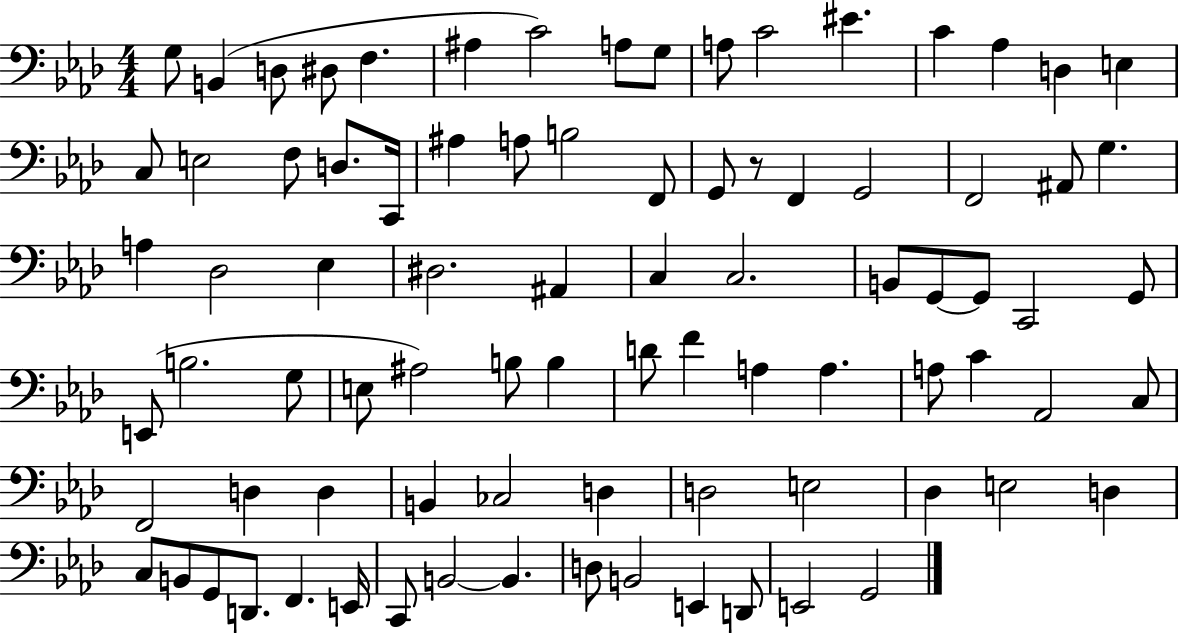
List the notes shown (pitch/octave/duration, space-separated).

G3/e B2/q D3/e D#3/e F3/q. A#3/q C4/h A3/e G3/e A3/e C4/h E#4/q. C4/q Ab3/q D3/q E3/q C3/e E3/h F3/e D3/e. C2/s A#3/q A3/e B3/h F2/e G2/e R/e F2/q G2/h F2/h A#2/e G3/q. A3/q Db3/h Eb3/q D#3/h. A#2/q C3/q C3/h. B2/e G2/e G2/e C2/h G2/e E2/e B3/h. G3/e E3/e A#3/h B3/e B3/q D4/e F4/q A3/q A3/q. A3/e C4/q Ab2/h C3/e F2/h D3/q D3/q B2/q Cb3/h D3/q D3/h E3/h Db3/q E3/h D3/q C3/e B2/e G2/e D2/e. F2/q. E2/s C2/e B2/h B2/q. D3/e B2/h E2/q D2/e E2/h G2/h